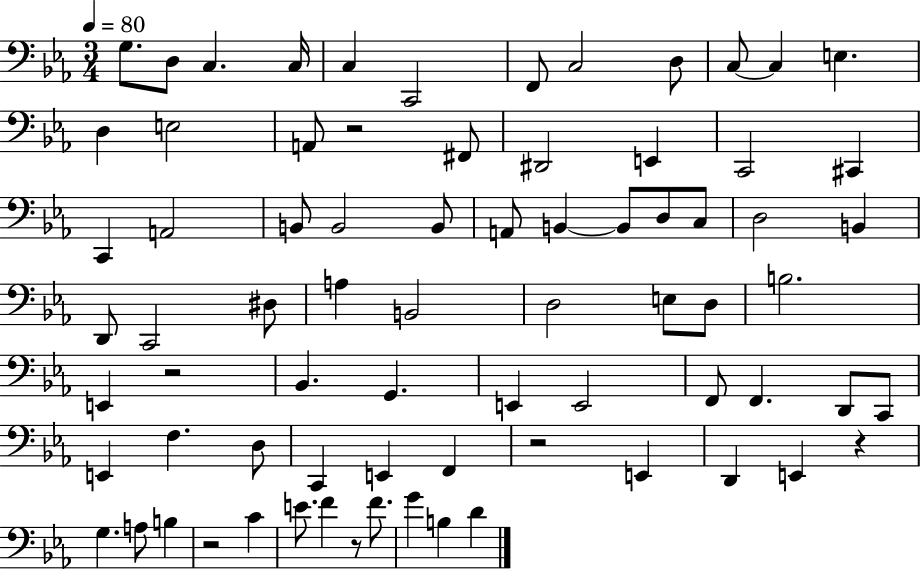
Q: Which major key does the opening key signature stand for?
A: Eb major